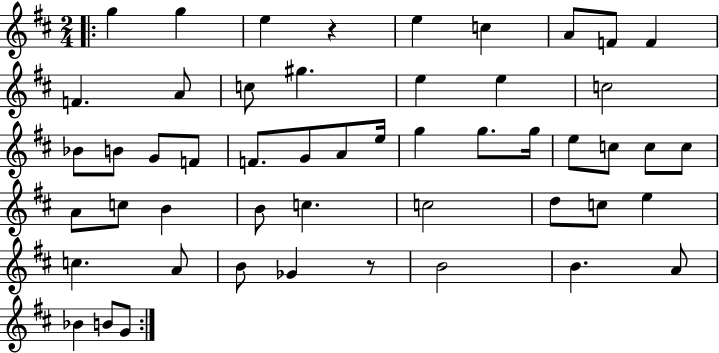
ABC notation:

X:1
T:
M:2/4
L:1/8
K:D
|: g2 g2 | e2 z2 | e2 =c2 | A =F =F2 |
=F3 A | =c ^g3 | e2 e2 | =c4 |
_B =B G =F | =F3/2 G A e/2 | g2 g3/2 g/2 | e =c =c =c |
A =c B2 | B =c3 | =c4 | d =c e2 |
=c3 A | B _G2 z | B4 | B3 A |
_B2 =B G :|